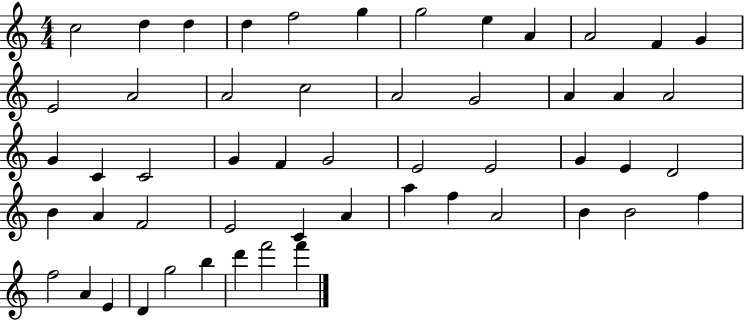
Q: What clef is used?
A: treble